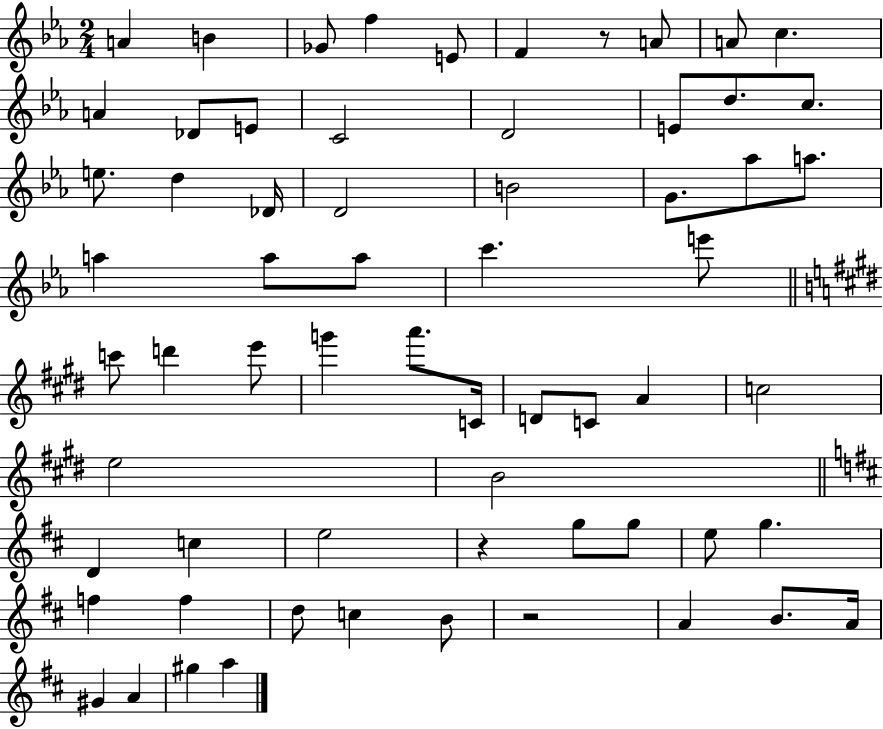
X:1
T:
M:2/4
L:1/8
K:Eb
=A2 =B2 | _G f2 =E | F2 z =A | =A c3 |
=A2 _D =E | C4 | D4 | =E d3/2 c3/2 |
=e3/2 d2 _D/2 | D4 | =B4 | G3/2 a =a3/2 |
=a2 =a =a | c'3 =e' ||
K:E
=c' =d'2 e' | =g'2 a'3/2 =C/2 | =D =C A2 | =c4 |
e4 | B4 ||
K:Bm
D2 =c2 | e4 | z2 g g | e g3 |
=f2 =f2 | d =c2 B | z4 | A2 B3/2 A/2 |
^G2 A2 | ^g2 a2 |]